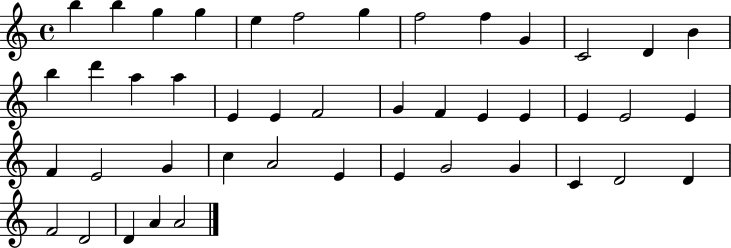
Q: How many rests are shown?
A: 0